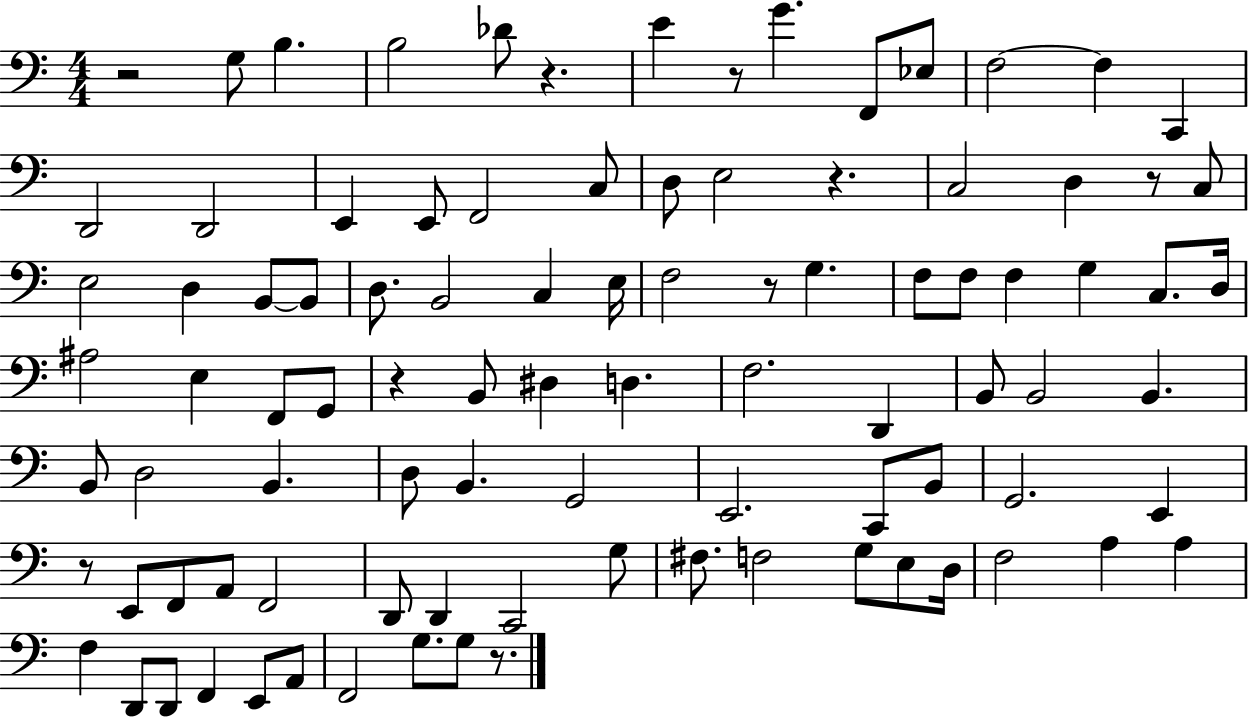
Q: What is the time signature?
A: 4/4